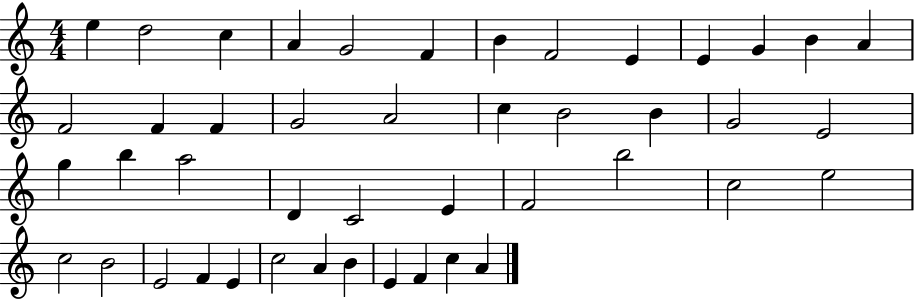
E5/q D5/h C5/q A4/q G4/h F4/q B4/q F4/h E4/q E4/q G4/q B4/q A4/q F4/h F4/q F4/q G4/h A4/h C5/q B4/h B4/q G4/h E4/h G5/q B5/q A5/h D4/q C4/h E4/q F4/h B5/h C5/h E5/h C5/h B4/h E4/h F4/q E4/q C5/h A4/q B4/q E4/q F4/q C5/q A4/q